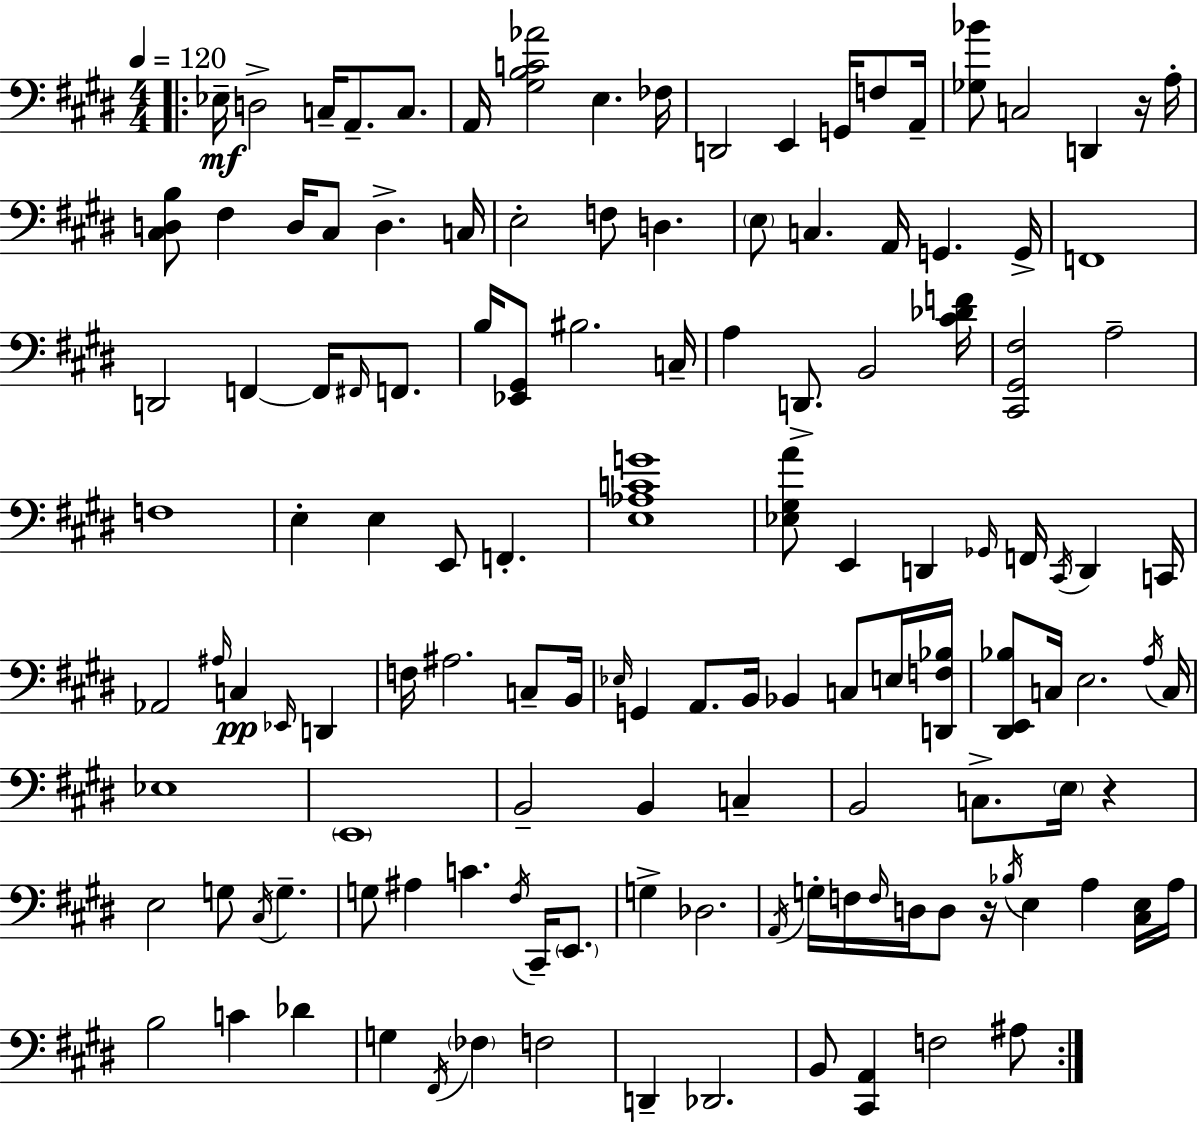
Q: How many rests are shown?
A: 3